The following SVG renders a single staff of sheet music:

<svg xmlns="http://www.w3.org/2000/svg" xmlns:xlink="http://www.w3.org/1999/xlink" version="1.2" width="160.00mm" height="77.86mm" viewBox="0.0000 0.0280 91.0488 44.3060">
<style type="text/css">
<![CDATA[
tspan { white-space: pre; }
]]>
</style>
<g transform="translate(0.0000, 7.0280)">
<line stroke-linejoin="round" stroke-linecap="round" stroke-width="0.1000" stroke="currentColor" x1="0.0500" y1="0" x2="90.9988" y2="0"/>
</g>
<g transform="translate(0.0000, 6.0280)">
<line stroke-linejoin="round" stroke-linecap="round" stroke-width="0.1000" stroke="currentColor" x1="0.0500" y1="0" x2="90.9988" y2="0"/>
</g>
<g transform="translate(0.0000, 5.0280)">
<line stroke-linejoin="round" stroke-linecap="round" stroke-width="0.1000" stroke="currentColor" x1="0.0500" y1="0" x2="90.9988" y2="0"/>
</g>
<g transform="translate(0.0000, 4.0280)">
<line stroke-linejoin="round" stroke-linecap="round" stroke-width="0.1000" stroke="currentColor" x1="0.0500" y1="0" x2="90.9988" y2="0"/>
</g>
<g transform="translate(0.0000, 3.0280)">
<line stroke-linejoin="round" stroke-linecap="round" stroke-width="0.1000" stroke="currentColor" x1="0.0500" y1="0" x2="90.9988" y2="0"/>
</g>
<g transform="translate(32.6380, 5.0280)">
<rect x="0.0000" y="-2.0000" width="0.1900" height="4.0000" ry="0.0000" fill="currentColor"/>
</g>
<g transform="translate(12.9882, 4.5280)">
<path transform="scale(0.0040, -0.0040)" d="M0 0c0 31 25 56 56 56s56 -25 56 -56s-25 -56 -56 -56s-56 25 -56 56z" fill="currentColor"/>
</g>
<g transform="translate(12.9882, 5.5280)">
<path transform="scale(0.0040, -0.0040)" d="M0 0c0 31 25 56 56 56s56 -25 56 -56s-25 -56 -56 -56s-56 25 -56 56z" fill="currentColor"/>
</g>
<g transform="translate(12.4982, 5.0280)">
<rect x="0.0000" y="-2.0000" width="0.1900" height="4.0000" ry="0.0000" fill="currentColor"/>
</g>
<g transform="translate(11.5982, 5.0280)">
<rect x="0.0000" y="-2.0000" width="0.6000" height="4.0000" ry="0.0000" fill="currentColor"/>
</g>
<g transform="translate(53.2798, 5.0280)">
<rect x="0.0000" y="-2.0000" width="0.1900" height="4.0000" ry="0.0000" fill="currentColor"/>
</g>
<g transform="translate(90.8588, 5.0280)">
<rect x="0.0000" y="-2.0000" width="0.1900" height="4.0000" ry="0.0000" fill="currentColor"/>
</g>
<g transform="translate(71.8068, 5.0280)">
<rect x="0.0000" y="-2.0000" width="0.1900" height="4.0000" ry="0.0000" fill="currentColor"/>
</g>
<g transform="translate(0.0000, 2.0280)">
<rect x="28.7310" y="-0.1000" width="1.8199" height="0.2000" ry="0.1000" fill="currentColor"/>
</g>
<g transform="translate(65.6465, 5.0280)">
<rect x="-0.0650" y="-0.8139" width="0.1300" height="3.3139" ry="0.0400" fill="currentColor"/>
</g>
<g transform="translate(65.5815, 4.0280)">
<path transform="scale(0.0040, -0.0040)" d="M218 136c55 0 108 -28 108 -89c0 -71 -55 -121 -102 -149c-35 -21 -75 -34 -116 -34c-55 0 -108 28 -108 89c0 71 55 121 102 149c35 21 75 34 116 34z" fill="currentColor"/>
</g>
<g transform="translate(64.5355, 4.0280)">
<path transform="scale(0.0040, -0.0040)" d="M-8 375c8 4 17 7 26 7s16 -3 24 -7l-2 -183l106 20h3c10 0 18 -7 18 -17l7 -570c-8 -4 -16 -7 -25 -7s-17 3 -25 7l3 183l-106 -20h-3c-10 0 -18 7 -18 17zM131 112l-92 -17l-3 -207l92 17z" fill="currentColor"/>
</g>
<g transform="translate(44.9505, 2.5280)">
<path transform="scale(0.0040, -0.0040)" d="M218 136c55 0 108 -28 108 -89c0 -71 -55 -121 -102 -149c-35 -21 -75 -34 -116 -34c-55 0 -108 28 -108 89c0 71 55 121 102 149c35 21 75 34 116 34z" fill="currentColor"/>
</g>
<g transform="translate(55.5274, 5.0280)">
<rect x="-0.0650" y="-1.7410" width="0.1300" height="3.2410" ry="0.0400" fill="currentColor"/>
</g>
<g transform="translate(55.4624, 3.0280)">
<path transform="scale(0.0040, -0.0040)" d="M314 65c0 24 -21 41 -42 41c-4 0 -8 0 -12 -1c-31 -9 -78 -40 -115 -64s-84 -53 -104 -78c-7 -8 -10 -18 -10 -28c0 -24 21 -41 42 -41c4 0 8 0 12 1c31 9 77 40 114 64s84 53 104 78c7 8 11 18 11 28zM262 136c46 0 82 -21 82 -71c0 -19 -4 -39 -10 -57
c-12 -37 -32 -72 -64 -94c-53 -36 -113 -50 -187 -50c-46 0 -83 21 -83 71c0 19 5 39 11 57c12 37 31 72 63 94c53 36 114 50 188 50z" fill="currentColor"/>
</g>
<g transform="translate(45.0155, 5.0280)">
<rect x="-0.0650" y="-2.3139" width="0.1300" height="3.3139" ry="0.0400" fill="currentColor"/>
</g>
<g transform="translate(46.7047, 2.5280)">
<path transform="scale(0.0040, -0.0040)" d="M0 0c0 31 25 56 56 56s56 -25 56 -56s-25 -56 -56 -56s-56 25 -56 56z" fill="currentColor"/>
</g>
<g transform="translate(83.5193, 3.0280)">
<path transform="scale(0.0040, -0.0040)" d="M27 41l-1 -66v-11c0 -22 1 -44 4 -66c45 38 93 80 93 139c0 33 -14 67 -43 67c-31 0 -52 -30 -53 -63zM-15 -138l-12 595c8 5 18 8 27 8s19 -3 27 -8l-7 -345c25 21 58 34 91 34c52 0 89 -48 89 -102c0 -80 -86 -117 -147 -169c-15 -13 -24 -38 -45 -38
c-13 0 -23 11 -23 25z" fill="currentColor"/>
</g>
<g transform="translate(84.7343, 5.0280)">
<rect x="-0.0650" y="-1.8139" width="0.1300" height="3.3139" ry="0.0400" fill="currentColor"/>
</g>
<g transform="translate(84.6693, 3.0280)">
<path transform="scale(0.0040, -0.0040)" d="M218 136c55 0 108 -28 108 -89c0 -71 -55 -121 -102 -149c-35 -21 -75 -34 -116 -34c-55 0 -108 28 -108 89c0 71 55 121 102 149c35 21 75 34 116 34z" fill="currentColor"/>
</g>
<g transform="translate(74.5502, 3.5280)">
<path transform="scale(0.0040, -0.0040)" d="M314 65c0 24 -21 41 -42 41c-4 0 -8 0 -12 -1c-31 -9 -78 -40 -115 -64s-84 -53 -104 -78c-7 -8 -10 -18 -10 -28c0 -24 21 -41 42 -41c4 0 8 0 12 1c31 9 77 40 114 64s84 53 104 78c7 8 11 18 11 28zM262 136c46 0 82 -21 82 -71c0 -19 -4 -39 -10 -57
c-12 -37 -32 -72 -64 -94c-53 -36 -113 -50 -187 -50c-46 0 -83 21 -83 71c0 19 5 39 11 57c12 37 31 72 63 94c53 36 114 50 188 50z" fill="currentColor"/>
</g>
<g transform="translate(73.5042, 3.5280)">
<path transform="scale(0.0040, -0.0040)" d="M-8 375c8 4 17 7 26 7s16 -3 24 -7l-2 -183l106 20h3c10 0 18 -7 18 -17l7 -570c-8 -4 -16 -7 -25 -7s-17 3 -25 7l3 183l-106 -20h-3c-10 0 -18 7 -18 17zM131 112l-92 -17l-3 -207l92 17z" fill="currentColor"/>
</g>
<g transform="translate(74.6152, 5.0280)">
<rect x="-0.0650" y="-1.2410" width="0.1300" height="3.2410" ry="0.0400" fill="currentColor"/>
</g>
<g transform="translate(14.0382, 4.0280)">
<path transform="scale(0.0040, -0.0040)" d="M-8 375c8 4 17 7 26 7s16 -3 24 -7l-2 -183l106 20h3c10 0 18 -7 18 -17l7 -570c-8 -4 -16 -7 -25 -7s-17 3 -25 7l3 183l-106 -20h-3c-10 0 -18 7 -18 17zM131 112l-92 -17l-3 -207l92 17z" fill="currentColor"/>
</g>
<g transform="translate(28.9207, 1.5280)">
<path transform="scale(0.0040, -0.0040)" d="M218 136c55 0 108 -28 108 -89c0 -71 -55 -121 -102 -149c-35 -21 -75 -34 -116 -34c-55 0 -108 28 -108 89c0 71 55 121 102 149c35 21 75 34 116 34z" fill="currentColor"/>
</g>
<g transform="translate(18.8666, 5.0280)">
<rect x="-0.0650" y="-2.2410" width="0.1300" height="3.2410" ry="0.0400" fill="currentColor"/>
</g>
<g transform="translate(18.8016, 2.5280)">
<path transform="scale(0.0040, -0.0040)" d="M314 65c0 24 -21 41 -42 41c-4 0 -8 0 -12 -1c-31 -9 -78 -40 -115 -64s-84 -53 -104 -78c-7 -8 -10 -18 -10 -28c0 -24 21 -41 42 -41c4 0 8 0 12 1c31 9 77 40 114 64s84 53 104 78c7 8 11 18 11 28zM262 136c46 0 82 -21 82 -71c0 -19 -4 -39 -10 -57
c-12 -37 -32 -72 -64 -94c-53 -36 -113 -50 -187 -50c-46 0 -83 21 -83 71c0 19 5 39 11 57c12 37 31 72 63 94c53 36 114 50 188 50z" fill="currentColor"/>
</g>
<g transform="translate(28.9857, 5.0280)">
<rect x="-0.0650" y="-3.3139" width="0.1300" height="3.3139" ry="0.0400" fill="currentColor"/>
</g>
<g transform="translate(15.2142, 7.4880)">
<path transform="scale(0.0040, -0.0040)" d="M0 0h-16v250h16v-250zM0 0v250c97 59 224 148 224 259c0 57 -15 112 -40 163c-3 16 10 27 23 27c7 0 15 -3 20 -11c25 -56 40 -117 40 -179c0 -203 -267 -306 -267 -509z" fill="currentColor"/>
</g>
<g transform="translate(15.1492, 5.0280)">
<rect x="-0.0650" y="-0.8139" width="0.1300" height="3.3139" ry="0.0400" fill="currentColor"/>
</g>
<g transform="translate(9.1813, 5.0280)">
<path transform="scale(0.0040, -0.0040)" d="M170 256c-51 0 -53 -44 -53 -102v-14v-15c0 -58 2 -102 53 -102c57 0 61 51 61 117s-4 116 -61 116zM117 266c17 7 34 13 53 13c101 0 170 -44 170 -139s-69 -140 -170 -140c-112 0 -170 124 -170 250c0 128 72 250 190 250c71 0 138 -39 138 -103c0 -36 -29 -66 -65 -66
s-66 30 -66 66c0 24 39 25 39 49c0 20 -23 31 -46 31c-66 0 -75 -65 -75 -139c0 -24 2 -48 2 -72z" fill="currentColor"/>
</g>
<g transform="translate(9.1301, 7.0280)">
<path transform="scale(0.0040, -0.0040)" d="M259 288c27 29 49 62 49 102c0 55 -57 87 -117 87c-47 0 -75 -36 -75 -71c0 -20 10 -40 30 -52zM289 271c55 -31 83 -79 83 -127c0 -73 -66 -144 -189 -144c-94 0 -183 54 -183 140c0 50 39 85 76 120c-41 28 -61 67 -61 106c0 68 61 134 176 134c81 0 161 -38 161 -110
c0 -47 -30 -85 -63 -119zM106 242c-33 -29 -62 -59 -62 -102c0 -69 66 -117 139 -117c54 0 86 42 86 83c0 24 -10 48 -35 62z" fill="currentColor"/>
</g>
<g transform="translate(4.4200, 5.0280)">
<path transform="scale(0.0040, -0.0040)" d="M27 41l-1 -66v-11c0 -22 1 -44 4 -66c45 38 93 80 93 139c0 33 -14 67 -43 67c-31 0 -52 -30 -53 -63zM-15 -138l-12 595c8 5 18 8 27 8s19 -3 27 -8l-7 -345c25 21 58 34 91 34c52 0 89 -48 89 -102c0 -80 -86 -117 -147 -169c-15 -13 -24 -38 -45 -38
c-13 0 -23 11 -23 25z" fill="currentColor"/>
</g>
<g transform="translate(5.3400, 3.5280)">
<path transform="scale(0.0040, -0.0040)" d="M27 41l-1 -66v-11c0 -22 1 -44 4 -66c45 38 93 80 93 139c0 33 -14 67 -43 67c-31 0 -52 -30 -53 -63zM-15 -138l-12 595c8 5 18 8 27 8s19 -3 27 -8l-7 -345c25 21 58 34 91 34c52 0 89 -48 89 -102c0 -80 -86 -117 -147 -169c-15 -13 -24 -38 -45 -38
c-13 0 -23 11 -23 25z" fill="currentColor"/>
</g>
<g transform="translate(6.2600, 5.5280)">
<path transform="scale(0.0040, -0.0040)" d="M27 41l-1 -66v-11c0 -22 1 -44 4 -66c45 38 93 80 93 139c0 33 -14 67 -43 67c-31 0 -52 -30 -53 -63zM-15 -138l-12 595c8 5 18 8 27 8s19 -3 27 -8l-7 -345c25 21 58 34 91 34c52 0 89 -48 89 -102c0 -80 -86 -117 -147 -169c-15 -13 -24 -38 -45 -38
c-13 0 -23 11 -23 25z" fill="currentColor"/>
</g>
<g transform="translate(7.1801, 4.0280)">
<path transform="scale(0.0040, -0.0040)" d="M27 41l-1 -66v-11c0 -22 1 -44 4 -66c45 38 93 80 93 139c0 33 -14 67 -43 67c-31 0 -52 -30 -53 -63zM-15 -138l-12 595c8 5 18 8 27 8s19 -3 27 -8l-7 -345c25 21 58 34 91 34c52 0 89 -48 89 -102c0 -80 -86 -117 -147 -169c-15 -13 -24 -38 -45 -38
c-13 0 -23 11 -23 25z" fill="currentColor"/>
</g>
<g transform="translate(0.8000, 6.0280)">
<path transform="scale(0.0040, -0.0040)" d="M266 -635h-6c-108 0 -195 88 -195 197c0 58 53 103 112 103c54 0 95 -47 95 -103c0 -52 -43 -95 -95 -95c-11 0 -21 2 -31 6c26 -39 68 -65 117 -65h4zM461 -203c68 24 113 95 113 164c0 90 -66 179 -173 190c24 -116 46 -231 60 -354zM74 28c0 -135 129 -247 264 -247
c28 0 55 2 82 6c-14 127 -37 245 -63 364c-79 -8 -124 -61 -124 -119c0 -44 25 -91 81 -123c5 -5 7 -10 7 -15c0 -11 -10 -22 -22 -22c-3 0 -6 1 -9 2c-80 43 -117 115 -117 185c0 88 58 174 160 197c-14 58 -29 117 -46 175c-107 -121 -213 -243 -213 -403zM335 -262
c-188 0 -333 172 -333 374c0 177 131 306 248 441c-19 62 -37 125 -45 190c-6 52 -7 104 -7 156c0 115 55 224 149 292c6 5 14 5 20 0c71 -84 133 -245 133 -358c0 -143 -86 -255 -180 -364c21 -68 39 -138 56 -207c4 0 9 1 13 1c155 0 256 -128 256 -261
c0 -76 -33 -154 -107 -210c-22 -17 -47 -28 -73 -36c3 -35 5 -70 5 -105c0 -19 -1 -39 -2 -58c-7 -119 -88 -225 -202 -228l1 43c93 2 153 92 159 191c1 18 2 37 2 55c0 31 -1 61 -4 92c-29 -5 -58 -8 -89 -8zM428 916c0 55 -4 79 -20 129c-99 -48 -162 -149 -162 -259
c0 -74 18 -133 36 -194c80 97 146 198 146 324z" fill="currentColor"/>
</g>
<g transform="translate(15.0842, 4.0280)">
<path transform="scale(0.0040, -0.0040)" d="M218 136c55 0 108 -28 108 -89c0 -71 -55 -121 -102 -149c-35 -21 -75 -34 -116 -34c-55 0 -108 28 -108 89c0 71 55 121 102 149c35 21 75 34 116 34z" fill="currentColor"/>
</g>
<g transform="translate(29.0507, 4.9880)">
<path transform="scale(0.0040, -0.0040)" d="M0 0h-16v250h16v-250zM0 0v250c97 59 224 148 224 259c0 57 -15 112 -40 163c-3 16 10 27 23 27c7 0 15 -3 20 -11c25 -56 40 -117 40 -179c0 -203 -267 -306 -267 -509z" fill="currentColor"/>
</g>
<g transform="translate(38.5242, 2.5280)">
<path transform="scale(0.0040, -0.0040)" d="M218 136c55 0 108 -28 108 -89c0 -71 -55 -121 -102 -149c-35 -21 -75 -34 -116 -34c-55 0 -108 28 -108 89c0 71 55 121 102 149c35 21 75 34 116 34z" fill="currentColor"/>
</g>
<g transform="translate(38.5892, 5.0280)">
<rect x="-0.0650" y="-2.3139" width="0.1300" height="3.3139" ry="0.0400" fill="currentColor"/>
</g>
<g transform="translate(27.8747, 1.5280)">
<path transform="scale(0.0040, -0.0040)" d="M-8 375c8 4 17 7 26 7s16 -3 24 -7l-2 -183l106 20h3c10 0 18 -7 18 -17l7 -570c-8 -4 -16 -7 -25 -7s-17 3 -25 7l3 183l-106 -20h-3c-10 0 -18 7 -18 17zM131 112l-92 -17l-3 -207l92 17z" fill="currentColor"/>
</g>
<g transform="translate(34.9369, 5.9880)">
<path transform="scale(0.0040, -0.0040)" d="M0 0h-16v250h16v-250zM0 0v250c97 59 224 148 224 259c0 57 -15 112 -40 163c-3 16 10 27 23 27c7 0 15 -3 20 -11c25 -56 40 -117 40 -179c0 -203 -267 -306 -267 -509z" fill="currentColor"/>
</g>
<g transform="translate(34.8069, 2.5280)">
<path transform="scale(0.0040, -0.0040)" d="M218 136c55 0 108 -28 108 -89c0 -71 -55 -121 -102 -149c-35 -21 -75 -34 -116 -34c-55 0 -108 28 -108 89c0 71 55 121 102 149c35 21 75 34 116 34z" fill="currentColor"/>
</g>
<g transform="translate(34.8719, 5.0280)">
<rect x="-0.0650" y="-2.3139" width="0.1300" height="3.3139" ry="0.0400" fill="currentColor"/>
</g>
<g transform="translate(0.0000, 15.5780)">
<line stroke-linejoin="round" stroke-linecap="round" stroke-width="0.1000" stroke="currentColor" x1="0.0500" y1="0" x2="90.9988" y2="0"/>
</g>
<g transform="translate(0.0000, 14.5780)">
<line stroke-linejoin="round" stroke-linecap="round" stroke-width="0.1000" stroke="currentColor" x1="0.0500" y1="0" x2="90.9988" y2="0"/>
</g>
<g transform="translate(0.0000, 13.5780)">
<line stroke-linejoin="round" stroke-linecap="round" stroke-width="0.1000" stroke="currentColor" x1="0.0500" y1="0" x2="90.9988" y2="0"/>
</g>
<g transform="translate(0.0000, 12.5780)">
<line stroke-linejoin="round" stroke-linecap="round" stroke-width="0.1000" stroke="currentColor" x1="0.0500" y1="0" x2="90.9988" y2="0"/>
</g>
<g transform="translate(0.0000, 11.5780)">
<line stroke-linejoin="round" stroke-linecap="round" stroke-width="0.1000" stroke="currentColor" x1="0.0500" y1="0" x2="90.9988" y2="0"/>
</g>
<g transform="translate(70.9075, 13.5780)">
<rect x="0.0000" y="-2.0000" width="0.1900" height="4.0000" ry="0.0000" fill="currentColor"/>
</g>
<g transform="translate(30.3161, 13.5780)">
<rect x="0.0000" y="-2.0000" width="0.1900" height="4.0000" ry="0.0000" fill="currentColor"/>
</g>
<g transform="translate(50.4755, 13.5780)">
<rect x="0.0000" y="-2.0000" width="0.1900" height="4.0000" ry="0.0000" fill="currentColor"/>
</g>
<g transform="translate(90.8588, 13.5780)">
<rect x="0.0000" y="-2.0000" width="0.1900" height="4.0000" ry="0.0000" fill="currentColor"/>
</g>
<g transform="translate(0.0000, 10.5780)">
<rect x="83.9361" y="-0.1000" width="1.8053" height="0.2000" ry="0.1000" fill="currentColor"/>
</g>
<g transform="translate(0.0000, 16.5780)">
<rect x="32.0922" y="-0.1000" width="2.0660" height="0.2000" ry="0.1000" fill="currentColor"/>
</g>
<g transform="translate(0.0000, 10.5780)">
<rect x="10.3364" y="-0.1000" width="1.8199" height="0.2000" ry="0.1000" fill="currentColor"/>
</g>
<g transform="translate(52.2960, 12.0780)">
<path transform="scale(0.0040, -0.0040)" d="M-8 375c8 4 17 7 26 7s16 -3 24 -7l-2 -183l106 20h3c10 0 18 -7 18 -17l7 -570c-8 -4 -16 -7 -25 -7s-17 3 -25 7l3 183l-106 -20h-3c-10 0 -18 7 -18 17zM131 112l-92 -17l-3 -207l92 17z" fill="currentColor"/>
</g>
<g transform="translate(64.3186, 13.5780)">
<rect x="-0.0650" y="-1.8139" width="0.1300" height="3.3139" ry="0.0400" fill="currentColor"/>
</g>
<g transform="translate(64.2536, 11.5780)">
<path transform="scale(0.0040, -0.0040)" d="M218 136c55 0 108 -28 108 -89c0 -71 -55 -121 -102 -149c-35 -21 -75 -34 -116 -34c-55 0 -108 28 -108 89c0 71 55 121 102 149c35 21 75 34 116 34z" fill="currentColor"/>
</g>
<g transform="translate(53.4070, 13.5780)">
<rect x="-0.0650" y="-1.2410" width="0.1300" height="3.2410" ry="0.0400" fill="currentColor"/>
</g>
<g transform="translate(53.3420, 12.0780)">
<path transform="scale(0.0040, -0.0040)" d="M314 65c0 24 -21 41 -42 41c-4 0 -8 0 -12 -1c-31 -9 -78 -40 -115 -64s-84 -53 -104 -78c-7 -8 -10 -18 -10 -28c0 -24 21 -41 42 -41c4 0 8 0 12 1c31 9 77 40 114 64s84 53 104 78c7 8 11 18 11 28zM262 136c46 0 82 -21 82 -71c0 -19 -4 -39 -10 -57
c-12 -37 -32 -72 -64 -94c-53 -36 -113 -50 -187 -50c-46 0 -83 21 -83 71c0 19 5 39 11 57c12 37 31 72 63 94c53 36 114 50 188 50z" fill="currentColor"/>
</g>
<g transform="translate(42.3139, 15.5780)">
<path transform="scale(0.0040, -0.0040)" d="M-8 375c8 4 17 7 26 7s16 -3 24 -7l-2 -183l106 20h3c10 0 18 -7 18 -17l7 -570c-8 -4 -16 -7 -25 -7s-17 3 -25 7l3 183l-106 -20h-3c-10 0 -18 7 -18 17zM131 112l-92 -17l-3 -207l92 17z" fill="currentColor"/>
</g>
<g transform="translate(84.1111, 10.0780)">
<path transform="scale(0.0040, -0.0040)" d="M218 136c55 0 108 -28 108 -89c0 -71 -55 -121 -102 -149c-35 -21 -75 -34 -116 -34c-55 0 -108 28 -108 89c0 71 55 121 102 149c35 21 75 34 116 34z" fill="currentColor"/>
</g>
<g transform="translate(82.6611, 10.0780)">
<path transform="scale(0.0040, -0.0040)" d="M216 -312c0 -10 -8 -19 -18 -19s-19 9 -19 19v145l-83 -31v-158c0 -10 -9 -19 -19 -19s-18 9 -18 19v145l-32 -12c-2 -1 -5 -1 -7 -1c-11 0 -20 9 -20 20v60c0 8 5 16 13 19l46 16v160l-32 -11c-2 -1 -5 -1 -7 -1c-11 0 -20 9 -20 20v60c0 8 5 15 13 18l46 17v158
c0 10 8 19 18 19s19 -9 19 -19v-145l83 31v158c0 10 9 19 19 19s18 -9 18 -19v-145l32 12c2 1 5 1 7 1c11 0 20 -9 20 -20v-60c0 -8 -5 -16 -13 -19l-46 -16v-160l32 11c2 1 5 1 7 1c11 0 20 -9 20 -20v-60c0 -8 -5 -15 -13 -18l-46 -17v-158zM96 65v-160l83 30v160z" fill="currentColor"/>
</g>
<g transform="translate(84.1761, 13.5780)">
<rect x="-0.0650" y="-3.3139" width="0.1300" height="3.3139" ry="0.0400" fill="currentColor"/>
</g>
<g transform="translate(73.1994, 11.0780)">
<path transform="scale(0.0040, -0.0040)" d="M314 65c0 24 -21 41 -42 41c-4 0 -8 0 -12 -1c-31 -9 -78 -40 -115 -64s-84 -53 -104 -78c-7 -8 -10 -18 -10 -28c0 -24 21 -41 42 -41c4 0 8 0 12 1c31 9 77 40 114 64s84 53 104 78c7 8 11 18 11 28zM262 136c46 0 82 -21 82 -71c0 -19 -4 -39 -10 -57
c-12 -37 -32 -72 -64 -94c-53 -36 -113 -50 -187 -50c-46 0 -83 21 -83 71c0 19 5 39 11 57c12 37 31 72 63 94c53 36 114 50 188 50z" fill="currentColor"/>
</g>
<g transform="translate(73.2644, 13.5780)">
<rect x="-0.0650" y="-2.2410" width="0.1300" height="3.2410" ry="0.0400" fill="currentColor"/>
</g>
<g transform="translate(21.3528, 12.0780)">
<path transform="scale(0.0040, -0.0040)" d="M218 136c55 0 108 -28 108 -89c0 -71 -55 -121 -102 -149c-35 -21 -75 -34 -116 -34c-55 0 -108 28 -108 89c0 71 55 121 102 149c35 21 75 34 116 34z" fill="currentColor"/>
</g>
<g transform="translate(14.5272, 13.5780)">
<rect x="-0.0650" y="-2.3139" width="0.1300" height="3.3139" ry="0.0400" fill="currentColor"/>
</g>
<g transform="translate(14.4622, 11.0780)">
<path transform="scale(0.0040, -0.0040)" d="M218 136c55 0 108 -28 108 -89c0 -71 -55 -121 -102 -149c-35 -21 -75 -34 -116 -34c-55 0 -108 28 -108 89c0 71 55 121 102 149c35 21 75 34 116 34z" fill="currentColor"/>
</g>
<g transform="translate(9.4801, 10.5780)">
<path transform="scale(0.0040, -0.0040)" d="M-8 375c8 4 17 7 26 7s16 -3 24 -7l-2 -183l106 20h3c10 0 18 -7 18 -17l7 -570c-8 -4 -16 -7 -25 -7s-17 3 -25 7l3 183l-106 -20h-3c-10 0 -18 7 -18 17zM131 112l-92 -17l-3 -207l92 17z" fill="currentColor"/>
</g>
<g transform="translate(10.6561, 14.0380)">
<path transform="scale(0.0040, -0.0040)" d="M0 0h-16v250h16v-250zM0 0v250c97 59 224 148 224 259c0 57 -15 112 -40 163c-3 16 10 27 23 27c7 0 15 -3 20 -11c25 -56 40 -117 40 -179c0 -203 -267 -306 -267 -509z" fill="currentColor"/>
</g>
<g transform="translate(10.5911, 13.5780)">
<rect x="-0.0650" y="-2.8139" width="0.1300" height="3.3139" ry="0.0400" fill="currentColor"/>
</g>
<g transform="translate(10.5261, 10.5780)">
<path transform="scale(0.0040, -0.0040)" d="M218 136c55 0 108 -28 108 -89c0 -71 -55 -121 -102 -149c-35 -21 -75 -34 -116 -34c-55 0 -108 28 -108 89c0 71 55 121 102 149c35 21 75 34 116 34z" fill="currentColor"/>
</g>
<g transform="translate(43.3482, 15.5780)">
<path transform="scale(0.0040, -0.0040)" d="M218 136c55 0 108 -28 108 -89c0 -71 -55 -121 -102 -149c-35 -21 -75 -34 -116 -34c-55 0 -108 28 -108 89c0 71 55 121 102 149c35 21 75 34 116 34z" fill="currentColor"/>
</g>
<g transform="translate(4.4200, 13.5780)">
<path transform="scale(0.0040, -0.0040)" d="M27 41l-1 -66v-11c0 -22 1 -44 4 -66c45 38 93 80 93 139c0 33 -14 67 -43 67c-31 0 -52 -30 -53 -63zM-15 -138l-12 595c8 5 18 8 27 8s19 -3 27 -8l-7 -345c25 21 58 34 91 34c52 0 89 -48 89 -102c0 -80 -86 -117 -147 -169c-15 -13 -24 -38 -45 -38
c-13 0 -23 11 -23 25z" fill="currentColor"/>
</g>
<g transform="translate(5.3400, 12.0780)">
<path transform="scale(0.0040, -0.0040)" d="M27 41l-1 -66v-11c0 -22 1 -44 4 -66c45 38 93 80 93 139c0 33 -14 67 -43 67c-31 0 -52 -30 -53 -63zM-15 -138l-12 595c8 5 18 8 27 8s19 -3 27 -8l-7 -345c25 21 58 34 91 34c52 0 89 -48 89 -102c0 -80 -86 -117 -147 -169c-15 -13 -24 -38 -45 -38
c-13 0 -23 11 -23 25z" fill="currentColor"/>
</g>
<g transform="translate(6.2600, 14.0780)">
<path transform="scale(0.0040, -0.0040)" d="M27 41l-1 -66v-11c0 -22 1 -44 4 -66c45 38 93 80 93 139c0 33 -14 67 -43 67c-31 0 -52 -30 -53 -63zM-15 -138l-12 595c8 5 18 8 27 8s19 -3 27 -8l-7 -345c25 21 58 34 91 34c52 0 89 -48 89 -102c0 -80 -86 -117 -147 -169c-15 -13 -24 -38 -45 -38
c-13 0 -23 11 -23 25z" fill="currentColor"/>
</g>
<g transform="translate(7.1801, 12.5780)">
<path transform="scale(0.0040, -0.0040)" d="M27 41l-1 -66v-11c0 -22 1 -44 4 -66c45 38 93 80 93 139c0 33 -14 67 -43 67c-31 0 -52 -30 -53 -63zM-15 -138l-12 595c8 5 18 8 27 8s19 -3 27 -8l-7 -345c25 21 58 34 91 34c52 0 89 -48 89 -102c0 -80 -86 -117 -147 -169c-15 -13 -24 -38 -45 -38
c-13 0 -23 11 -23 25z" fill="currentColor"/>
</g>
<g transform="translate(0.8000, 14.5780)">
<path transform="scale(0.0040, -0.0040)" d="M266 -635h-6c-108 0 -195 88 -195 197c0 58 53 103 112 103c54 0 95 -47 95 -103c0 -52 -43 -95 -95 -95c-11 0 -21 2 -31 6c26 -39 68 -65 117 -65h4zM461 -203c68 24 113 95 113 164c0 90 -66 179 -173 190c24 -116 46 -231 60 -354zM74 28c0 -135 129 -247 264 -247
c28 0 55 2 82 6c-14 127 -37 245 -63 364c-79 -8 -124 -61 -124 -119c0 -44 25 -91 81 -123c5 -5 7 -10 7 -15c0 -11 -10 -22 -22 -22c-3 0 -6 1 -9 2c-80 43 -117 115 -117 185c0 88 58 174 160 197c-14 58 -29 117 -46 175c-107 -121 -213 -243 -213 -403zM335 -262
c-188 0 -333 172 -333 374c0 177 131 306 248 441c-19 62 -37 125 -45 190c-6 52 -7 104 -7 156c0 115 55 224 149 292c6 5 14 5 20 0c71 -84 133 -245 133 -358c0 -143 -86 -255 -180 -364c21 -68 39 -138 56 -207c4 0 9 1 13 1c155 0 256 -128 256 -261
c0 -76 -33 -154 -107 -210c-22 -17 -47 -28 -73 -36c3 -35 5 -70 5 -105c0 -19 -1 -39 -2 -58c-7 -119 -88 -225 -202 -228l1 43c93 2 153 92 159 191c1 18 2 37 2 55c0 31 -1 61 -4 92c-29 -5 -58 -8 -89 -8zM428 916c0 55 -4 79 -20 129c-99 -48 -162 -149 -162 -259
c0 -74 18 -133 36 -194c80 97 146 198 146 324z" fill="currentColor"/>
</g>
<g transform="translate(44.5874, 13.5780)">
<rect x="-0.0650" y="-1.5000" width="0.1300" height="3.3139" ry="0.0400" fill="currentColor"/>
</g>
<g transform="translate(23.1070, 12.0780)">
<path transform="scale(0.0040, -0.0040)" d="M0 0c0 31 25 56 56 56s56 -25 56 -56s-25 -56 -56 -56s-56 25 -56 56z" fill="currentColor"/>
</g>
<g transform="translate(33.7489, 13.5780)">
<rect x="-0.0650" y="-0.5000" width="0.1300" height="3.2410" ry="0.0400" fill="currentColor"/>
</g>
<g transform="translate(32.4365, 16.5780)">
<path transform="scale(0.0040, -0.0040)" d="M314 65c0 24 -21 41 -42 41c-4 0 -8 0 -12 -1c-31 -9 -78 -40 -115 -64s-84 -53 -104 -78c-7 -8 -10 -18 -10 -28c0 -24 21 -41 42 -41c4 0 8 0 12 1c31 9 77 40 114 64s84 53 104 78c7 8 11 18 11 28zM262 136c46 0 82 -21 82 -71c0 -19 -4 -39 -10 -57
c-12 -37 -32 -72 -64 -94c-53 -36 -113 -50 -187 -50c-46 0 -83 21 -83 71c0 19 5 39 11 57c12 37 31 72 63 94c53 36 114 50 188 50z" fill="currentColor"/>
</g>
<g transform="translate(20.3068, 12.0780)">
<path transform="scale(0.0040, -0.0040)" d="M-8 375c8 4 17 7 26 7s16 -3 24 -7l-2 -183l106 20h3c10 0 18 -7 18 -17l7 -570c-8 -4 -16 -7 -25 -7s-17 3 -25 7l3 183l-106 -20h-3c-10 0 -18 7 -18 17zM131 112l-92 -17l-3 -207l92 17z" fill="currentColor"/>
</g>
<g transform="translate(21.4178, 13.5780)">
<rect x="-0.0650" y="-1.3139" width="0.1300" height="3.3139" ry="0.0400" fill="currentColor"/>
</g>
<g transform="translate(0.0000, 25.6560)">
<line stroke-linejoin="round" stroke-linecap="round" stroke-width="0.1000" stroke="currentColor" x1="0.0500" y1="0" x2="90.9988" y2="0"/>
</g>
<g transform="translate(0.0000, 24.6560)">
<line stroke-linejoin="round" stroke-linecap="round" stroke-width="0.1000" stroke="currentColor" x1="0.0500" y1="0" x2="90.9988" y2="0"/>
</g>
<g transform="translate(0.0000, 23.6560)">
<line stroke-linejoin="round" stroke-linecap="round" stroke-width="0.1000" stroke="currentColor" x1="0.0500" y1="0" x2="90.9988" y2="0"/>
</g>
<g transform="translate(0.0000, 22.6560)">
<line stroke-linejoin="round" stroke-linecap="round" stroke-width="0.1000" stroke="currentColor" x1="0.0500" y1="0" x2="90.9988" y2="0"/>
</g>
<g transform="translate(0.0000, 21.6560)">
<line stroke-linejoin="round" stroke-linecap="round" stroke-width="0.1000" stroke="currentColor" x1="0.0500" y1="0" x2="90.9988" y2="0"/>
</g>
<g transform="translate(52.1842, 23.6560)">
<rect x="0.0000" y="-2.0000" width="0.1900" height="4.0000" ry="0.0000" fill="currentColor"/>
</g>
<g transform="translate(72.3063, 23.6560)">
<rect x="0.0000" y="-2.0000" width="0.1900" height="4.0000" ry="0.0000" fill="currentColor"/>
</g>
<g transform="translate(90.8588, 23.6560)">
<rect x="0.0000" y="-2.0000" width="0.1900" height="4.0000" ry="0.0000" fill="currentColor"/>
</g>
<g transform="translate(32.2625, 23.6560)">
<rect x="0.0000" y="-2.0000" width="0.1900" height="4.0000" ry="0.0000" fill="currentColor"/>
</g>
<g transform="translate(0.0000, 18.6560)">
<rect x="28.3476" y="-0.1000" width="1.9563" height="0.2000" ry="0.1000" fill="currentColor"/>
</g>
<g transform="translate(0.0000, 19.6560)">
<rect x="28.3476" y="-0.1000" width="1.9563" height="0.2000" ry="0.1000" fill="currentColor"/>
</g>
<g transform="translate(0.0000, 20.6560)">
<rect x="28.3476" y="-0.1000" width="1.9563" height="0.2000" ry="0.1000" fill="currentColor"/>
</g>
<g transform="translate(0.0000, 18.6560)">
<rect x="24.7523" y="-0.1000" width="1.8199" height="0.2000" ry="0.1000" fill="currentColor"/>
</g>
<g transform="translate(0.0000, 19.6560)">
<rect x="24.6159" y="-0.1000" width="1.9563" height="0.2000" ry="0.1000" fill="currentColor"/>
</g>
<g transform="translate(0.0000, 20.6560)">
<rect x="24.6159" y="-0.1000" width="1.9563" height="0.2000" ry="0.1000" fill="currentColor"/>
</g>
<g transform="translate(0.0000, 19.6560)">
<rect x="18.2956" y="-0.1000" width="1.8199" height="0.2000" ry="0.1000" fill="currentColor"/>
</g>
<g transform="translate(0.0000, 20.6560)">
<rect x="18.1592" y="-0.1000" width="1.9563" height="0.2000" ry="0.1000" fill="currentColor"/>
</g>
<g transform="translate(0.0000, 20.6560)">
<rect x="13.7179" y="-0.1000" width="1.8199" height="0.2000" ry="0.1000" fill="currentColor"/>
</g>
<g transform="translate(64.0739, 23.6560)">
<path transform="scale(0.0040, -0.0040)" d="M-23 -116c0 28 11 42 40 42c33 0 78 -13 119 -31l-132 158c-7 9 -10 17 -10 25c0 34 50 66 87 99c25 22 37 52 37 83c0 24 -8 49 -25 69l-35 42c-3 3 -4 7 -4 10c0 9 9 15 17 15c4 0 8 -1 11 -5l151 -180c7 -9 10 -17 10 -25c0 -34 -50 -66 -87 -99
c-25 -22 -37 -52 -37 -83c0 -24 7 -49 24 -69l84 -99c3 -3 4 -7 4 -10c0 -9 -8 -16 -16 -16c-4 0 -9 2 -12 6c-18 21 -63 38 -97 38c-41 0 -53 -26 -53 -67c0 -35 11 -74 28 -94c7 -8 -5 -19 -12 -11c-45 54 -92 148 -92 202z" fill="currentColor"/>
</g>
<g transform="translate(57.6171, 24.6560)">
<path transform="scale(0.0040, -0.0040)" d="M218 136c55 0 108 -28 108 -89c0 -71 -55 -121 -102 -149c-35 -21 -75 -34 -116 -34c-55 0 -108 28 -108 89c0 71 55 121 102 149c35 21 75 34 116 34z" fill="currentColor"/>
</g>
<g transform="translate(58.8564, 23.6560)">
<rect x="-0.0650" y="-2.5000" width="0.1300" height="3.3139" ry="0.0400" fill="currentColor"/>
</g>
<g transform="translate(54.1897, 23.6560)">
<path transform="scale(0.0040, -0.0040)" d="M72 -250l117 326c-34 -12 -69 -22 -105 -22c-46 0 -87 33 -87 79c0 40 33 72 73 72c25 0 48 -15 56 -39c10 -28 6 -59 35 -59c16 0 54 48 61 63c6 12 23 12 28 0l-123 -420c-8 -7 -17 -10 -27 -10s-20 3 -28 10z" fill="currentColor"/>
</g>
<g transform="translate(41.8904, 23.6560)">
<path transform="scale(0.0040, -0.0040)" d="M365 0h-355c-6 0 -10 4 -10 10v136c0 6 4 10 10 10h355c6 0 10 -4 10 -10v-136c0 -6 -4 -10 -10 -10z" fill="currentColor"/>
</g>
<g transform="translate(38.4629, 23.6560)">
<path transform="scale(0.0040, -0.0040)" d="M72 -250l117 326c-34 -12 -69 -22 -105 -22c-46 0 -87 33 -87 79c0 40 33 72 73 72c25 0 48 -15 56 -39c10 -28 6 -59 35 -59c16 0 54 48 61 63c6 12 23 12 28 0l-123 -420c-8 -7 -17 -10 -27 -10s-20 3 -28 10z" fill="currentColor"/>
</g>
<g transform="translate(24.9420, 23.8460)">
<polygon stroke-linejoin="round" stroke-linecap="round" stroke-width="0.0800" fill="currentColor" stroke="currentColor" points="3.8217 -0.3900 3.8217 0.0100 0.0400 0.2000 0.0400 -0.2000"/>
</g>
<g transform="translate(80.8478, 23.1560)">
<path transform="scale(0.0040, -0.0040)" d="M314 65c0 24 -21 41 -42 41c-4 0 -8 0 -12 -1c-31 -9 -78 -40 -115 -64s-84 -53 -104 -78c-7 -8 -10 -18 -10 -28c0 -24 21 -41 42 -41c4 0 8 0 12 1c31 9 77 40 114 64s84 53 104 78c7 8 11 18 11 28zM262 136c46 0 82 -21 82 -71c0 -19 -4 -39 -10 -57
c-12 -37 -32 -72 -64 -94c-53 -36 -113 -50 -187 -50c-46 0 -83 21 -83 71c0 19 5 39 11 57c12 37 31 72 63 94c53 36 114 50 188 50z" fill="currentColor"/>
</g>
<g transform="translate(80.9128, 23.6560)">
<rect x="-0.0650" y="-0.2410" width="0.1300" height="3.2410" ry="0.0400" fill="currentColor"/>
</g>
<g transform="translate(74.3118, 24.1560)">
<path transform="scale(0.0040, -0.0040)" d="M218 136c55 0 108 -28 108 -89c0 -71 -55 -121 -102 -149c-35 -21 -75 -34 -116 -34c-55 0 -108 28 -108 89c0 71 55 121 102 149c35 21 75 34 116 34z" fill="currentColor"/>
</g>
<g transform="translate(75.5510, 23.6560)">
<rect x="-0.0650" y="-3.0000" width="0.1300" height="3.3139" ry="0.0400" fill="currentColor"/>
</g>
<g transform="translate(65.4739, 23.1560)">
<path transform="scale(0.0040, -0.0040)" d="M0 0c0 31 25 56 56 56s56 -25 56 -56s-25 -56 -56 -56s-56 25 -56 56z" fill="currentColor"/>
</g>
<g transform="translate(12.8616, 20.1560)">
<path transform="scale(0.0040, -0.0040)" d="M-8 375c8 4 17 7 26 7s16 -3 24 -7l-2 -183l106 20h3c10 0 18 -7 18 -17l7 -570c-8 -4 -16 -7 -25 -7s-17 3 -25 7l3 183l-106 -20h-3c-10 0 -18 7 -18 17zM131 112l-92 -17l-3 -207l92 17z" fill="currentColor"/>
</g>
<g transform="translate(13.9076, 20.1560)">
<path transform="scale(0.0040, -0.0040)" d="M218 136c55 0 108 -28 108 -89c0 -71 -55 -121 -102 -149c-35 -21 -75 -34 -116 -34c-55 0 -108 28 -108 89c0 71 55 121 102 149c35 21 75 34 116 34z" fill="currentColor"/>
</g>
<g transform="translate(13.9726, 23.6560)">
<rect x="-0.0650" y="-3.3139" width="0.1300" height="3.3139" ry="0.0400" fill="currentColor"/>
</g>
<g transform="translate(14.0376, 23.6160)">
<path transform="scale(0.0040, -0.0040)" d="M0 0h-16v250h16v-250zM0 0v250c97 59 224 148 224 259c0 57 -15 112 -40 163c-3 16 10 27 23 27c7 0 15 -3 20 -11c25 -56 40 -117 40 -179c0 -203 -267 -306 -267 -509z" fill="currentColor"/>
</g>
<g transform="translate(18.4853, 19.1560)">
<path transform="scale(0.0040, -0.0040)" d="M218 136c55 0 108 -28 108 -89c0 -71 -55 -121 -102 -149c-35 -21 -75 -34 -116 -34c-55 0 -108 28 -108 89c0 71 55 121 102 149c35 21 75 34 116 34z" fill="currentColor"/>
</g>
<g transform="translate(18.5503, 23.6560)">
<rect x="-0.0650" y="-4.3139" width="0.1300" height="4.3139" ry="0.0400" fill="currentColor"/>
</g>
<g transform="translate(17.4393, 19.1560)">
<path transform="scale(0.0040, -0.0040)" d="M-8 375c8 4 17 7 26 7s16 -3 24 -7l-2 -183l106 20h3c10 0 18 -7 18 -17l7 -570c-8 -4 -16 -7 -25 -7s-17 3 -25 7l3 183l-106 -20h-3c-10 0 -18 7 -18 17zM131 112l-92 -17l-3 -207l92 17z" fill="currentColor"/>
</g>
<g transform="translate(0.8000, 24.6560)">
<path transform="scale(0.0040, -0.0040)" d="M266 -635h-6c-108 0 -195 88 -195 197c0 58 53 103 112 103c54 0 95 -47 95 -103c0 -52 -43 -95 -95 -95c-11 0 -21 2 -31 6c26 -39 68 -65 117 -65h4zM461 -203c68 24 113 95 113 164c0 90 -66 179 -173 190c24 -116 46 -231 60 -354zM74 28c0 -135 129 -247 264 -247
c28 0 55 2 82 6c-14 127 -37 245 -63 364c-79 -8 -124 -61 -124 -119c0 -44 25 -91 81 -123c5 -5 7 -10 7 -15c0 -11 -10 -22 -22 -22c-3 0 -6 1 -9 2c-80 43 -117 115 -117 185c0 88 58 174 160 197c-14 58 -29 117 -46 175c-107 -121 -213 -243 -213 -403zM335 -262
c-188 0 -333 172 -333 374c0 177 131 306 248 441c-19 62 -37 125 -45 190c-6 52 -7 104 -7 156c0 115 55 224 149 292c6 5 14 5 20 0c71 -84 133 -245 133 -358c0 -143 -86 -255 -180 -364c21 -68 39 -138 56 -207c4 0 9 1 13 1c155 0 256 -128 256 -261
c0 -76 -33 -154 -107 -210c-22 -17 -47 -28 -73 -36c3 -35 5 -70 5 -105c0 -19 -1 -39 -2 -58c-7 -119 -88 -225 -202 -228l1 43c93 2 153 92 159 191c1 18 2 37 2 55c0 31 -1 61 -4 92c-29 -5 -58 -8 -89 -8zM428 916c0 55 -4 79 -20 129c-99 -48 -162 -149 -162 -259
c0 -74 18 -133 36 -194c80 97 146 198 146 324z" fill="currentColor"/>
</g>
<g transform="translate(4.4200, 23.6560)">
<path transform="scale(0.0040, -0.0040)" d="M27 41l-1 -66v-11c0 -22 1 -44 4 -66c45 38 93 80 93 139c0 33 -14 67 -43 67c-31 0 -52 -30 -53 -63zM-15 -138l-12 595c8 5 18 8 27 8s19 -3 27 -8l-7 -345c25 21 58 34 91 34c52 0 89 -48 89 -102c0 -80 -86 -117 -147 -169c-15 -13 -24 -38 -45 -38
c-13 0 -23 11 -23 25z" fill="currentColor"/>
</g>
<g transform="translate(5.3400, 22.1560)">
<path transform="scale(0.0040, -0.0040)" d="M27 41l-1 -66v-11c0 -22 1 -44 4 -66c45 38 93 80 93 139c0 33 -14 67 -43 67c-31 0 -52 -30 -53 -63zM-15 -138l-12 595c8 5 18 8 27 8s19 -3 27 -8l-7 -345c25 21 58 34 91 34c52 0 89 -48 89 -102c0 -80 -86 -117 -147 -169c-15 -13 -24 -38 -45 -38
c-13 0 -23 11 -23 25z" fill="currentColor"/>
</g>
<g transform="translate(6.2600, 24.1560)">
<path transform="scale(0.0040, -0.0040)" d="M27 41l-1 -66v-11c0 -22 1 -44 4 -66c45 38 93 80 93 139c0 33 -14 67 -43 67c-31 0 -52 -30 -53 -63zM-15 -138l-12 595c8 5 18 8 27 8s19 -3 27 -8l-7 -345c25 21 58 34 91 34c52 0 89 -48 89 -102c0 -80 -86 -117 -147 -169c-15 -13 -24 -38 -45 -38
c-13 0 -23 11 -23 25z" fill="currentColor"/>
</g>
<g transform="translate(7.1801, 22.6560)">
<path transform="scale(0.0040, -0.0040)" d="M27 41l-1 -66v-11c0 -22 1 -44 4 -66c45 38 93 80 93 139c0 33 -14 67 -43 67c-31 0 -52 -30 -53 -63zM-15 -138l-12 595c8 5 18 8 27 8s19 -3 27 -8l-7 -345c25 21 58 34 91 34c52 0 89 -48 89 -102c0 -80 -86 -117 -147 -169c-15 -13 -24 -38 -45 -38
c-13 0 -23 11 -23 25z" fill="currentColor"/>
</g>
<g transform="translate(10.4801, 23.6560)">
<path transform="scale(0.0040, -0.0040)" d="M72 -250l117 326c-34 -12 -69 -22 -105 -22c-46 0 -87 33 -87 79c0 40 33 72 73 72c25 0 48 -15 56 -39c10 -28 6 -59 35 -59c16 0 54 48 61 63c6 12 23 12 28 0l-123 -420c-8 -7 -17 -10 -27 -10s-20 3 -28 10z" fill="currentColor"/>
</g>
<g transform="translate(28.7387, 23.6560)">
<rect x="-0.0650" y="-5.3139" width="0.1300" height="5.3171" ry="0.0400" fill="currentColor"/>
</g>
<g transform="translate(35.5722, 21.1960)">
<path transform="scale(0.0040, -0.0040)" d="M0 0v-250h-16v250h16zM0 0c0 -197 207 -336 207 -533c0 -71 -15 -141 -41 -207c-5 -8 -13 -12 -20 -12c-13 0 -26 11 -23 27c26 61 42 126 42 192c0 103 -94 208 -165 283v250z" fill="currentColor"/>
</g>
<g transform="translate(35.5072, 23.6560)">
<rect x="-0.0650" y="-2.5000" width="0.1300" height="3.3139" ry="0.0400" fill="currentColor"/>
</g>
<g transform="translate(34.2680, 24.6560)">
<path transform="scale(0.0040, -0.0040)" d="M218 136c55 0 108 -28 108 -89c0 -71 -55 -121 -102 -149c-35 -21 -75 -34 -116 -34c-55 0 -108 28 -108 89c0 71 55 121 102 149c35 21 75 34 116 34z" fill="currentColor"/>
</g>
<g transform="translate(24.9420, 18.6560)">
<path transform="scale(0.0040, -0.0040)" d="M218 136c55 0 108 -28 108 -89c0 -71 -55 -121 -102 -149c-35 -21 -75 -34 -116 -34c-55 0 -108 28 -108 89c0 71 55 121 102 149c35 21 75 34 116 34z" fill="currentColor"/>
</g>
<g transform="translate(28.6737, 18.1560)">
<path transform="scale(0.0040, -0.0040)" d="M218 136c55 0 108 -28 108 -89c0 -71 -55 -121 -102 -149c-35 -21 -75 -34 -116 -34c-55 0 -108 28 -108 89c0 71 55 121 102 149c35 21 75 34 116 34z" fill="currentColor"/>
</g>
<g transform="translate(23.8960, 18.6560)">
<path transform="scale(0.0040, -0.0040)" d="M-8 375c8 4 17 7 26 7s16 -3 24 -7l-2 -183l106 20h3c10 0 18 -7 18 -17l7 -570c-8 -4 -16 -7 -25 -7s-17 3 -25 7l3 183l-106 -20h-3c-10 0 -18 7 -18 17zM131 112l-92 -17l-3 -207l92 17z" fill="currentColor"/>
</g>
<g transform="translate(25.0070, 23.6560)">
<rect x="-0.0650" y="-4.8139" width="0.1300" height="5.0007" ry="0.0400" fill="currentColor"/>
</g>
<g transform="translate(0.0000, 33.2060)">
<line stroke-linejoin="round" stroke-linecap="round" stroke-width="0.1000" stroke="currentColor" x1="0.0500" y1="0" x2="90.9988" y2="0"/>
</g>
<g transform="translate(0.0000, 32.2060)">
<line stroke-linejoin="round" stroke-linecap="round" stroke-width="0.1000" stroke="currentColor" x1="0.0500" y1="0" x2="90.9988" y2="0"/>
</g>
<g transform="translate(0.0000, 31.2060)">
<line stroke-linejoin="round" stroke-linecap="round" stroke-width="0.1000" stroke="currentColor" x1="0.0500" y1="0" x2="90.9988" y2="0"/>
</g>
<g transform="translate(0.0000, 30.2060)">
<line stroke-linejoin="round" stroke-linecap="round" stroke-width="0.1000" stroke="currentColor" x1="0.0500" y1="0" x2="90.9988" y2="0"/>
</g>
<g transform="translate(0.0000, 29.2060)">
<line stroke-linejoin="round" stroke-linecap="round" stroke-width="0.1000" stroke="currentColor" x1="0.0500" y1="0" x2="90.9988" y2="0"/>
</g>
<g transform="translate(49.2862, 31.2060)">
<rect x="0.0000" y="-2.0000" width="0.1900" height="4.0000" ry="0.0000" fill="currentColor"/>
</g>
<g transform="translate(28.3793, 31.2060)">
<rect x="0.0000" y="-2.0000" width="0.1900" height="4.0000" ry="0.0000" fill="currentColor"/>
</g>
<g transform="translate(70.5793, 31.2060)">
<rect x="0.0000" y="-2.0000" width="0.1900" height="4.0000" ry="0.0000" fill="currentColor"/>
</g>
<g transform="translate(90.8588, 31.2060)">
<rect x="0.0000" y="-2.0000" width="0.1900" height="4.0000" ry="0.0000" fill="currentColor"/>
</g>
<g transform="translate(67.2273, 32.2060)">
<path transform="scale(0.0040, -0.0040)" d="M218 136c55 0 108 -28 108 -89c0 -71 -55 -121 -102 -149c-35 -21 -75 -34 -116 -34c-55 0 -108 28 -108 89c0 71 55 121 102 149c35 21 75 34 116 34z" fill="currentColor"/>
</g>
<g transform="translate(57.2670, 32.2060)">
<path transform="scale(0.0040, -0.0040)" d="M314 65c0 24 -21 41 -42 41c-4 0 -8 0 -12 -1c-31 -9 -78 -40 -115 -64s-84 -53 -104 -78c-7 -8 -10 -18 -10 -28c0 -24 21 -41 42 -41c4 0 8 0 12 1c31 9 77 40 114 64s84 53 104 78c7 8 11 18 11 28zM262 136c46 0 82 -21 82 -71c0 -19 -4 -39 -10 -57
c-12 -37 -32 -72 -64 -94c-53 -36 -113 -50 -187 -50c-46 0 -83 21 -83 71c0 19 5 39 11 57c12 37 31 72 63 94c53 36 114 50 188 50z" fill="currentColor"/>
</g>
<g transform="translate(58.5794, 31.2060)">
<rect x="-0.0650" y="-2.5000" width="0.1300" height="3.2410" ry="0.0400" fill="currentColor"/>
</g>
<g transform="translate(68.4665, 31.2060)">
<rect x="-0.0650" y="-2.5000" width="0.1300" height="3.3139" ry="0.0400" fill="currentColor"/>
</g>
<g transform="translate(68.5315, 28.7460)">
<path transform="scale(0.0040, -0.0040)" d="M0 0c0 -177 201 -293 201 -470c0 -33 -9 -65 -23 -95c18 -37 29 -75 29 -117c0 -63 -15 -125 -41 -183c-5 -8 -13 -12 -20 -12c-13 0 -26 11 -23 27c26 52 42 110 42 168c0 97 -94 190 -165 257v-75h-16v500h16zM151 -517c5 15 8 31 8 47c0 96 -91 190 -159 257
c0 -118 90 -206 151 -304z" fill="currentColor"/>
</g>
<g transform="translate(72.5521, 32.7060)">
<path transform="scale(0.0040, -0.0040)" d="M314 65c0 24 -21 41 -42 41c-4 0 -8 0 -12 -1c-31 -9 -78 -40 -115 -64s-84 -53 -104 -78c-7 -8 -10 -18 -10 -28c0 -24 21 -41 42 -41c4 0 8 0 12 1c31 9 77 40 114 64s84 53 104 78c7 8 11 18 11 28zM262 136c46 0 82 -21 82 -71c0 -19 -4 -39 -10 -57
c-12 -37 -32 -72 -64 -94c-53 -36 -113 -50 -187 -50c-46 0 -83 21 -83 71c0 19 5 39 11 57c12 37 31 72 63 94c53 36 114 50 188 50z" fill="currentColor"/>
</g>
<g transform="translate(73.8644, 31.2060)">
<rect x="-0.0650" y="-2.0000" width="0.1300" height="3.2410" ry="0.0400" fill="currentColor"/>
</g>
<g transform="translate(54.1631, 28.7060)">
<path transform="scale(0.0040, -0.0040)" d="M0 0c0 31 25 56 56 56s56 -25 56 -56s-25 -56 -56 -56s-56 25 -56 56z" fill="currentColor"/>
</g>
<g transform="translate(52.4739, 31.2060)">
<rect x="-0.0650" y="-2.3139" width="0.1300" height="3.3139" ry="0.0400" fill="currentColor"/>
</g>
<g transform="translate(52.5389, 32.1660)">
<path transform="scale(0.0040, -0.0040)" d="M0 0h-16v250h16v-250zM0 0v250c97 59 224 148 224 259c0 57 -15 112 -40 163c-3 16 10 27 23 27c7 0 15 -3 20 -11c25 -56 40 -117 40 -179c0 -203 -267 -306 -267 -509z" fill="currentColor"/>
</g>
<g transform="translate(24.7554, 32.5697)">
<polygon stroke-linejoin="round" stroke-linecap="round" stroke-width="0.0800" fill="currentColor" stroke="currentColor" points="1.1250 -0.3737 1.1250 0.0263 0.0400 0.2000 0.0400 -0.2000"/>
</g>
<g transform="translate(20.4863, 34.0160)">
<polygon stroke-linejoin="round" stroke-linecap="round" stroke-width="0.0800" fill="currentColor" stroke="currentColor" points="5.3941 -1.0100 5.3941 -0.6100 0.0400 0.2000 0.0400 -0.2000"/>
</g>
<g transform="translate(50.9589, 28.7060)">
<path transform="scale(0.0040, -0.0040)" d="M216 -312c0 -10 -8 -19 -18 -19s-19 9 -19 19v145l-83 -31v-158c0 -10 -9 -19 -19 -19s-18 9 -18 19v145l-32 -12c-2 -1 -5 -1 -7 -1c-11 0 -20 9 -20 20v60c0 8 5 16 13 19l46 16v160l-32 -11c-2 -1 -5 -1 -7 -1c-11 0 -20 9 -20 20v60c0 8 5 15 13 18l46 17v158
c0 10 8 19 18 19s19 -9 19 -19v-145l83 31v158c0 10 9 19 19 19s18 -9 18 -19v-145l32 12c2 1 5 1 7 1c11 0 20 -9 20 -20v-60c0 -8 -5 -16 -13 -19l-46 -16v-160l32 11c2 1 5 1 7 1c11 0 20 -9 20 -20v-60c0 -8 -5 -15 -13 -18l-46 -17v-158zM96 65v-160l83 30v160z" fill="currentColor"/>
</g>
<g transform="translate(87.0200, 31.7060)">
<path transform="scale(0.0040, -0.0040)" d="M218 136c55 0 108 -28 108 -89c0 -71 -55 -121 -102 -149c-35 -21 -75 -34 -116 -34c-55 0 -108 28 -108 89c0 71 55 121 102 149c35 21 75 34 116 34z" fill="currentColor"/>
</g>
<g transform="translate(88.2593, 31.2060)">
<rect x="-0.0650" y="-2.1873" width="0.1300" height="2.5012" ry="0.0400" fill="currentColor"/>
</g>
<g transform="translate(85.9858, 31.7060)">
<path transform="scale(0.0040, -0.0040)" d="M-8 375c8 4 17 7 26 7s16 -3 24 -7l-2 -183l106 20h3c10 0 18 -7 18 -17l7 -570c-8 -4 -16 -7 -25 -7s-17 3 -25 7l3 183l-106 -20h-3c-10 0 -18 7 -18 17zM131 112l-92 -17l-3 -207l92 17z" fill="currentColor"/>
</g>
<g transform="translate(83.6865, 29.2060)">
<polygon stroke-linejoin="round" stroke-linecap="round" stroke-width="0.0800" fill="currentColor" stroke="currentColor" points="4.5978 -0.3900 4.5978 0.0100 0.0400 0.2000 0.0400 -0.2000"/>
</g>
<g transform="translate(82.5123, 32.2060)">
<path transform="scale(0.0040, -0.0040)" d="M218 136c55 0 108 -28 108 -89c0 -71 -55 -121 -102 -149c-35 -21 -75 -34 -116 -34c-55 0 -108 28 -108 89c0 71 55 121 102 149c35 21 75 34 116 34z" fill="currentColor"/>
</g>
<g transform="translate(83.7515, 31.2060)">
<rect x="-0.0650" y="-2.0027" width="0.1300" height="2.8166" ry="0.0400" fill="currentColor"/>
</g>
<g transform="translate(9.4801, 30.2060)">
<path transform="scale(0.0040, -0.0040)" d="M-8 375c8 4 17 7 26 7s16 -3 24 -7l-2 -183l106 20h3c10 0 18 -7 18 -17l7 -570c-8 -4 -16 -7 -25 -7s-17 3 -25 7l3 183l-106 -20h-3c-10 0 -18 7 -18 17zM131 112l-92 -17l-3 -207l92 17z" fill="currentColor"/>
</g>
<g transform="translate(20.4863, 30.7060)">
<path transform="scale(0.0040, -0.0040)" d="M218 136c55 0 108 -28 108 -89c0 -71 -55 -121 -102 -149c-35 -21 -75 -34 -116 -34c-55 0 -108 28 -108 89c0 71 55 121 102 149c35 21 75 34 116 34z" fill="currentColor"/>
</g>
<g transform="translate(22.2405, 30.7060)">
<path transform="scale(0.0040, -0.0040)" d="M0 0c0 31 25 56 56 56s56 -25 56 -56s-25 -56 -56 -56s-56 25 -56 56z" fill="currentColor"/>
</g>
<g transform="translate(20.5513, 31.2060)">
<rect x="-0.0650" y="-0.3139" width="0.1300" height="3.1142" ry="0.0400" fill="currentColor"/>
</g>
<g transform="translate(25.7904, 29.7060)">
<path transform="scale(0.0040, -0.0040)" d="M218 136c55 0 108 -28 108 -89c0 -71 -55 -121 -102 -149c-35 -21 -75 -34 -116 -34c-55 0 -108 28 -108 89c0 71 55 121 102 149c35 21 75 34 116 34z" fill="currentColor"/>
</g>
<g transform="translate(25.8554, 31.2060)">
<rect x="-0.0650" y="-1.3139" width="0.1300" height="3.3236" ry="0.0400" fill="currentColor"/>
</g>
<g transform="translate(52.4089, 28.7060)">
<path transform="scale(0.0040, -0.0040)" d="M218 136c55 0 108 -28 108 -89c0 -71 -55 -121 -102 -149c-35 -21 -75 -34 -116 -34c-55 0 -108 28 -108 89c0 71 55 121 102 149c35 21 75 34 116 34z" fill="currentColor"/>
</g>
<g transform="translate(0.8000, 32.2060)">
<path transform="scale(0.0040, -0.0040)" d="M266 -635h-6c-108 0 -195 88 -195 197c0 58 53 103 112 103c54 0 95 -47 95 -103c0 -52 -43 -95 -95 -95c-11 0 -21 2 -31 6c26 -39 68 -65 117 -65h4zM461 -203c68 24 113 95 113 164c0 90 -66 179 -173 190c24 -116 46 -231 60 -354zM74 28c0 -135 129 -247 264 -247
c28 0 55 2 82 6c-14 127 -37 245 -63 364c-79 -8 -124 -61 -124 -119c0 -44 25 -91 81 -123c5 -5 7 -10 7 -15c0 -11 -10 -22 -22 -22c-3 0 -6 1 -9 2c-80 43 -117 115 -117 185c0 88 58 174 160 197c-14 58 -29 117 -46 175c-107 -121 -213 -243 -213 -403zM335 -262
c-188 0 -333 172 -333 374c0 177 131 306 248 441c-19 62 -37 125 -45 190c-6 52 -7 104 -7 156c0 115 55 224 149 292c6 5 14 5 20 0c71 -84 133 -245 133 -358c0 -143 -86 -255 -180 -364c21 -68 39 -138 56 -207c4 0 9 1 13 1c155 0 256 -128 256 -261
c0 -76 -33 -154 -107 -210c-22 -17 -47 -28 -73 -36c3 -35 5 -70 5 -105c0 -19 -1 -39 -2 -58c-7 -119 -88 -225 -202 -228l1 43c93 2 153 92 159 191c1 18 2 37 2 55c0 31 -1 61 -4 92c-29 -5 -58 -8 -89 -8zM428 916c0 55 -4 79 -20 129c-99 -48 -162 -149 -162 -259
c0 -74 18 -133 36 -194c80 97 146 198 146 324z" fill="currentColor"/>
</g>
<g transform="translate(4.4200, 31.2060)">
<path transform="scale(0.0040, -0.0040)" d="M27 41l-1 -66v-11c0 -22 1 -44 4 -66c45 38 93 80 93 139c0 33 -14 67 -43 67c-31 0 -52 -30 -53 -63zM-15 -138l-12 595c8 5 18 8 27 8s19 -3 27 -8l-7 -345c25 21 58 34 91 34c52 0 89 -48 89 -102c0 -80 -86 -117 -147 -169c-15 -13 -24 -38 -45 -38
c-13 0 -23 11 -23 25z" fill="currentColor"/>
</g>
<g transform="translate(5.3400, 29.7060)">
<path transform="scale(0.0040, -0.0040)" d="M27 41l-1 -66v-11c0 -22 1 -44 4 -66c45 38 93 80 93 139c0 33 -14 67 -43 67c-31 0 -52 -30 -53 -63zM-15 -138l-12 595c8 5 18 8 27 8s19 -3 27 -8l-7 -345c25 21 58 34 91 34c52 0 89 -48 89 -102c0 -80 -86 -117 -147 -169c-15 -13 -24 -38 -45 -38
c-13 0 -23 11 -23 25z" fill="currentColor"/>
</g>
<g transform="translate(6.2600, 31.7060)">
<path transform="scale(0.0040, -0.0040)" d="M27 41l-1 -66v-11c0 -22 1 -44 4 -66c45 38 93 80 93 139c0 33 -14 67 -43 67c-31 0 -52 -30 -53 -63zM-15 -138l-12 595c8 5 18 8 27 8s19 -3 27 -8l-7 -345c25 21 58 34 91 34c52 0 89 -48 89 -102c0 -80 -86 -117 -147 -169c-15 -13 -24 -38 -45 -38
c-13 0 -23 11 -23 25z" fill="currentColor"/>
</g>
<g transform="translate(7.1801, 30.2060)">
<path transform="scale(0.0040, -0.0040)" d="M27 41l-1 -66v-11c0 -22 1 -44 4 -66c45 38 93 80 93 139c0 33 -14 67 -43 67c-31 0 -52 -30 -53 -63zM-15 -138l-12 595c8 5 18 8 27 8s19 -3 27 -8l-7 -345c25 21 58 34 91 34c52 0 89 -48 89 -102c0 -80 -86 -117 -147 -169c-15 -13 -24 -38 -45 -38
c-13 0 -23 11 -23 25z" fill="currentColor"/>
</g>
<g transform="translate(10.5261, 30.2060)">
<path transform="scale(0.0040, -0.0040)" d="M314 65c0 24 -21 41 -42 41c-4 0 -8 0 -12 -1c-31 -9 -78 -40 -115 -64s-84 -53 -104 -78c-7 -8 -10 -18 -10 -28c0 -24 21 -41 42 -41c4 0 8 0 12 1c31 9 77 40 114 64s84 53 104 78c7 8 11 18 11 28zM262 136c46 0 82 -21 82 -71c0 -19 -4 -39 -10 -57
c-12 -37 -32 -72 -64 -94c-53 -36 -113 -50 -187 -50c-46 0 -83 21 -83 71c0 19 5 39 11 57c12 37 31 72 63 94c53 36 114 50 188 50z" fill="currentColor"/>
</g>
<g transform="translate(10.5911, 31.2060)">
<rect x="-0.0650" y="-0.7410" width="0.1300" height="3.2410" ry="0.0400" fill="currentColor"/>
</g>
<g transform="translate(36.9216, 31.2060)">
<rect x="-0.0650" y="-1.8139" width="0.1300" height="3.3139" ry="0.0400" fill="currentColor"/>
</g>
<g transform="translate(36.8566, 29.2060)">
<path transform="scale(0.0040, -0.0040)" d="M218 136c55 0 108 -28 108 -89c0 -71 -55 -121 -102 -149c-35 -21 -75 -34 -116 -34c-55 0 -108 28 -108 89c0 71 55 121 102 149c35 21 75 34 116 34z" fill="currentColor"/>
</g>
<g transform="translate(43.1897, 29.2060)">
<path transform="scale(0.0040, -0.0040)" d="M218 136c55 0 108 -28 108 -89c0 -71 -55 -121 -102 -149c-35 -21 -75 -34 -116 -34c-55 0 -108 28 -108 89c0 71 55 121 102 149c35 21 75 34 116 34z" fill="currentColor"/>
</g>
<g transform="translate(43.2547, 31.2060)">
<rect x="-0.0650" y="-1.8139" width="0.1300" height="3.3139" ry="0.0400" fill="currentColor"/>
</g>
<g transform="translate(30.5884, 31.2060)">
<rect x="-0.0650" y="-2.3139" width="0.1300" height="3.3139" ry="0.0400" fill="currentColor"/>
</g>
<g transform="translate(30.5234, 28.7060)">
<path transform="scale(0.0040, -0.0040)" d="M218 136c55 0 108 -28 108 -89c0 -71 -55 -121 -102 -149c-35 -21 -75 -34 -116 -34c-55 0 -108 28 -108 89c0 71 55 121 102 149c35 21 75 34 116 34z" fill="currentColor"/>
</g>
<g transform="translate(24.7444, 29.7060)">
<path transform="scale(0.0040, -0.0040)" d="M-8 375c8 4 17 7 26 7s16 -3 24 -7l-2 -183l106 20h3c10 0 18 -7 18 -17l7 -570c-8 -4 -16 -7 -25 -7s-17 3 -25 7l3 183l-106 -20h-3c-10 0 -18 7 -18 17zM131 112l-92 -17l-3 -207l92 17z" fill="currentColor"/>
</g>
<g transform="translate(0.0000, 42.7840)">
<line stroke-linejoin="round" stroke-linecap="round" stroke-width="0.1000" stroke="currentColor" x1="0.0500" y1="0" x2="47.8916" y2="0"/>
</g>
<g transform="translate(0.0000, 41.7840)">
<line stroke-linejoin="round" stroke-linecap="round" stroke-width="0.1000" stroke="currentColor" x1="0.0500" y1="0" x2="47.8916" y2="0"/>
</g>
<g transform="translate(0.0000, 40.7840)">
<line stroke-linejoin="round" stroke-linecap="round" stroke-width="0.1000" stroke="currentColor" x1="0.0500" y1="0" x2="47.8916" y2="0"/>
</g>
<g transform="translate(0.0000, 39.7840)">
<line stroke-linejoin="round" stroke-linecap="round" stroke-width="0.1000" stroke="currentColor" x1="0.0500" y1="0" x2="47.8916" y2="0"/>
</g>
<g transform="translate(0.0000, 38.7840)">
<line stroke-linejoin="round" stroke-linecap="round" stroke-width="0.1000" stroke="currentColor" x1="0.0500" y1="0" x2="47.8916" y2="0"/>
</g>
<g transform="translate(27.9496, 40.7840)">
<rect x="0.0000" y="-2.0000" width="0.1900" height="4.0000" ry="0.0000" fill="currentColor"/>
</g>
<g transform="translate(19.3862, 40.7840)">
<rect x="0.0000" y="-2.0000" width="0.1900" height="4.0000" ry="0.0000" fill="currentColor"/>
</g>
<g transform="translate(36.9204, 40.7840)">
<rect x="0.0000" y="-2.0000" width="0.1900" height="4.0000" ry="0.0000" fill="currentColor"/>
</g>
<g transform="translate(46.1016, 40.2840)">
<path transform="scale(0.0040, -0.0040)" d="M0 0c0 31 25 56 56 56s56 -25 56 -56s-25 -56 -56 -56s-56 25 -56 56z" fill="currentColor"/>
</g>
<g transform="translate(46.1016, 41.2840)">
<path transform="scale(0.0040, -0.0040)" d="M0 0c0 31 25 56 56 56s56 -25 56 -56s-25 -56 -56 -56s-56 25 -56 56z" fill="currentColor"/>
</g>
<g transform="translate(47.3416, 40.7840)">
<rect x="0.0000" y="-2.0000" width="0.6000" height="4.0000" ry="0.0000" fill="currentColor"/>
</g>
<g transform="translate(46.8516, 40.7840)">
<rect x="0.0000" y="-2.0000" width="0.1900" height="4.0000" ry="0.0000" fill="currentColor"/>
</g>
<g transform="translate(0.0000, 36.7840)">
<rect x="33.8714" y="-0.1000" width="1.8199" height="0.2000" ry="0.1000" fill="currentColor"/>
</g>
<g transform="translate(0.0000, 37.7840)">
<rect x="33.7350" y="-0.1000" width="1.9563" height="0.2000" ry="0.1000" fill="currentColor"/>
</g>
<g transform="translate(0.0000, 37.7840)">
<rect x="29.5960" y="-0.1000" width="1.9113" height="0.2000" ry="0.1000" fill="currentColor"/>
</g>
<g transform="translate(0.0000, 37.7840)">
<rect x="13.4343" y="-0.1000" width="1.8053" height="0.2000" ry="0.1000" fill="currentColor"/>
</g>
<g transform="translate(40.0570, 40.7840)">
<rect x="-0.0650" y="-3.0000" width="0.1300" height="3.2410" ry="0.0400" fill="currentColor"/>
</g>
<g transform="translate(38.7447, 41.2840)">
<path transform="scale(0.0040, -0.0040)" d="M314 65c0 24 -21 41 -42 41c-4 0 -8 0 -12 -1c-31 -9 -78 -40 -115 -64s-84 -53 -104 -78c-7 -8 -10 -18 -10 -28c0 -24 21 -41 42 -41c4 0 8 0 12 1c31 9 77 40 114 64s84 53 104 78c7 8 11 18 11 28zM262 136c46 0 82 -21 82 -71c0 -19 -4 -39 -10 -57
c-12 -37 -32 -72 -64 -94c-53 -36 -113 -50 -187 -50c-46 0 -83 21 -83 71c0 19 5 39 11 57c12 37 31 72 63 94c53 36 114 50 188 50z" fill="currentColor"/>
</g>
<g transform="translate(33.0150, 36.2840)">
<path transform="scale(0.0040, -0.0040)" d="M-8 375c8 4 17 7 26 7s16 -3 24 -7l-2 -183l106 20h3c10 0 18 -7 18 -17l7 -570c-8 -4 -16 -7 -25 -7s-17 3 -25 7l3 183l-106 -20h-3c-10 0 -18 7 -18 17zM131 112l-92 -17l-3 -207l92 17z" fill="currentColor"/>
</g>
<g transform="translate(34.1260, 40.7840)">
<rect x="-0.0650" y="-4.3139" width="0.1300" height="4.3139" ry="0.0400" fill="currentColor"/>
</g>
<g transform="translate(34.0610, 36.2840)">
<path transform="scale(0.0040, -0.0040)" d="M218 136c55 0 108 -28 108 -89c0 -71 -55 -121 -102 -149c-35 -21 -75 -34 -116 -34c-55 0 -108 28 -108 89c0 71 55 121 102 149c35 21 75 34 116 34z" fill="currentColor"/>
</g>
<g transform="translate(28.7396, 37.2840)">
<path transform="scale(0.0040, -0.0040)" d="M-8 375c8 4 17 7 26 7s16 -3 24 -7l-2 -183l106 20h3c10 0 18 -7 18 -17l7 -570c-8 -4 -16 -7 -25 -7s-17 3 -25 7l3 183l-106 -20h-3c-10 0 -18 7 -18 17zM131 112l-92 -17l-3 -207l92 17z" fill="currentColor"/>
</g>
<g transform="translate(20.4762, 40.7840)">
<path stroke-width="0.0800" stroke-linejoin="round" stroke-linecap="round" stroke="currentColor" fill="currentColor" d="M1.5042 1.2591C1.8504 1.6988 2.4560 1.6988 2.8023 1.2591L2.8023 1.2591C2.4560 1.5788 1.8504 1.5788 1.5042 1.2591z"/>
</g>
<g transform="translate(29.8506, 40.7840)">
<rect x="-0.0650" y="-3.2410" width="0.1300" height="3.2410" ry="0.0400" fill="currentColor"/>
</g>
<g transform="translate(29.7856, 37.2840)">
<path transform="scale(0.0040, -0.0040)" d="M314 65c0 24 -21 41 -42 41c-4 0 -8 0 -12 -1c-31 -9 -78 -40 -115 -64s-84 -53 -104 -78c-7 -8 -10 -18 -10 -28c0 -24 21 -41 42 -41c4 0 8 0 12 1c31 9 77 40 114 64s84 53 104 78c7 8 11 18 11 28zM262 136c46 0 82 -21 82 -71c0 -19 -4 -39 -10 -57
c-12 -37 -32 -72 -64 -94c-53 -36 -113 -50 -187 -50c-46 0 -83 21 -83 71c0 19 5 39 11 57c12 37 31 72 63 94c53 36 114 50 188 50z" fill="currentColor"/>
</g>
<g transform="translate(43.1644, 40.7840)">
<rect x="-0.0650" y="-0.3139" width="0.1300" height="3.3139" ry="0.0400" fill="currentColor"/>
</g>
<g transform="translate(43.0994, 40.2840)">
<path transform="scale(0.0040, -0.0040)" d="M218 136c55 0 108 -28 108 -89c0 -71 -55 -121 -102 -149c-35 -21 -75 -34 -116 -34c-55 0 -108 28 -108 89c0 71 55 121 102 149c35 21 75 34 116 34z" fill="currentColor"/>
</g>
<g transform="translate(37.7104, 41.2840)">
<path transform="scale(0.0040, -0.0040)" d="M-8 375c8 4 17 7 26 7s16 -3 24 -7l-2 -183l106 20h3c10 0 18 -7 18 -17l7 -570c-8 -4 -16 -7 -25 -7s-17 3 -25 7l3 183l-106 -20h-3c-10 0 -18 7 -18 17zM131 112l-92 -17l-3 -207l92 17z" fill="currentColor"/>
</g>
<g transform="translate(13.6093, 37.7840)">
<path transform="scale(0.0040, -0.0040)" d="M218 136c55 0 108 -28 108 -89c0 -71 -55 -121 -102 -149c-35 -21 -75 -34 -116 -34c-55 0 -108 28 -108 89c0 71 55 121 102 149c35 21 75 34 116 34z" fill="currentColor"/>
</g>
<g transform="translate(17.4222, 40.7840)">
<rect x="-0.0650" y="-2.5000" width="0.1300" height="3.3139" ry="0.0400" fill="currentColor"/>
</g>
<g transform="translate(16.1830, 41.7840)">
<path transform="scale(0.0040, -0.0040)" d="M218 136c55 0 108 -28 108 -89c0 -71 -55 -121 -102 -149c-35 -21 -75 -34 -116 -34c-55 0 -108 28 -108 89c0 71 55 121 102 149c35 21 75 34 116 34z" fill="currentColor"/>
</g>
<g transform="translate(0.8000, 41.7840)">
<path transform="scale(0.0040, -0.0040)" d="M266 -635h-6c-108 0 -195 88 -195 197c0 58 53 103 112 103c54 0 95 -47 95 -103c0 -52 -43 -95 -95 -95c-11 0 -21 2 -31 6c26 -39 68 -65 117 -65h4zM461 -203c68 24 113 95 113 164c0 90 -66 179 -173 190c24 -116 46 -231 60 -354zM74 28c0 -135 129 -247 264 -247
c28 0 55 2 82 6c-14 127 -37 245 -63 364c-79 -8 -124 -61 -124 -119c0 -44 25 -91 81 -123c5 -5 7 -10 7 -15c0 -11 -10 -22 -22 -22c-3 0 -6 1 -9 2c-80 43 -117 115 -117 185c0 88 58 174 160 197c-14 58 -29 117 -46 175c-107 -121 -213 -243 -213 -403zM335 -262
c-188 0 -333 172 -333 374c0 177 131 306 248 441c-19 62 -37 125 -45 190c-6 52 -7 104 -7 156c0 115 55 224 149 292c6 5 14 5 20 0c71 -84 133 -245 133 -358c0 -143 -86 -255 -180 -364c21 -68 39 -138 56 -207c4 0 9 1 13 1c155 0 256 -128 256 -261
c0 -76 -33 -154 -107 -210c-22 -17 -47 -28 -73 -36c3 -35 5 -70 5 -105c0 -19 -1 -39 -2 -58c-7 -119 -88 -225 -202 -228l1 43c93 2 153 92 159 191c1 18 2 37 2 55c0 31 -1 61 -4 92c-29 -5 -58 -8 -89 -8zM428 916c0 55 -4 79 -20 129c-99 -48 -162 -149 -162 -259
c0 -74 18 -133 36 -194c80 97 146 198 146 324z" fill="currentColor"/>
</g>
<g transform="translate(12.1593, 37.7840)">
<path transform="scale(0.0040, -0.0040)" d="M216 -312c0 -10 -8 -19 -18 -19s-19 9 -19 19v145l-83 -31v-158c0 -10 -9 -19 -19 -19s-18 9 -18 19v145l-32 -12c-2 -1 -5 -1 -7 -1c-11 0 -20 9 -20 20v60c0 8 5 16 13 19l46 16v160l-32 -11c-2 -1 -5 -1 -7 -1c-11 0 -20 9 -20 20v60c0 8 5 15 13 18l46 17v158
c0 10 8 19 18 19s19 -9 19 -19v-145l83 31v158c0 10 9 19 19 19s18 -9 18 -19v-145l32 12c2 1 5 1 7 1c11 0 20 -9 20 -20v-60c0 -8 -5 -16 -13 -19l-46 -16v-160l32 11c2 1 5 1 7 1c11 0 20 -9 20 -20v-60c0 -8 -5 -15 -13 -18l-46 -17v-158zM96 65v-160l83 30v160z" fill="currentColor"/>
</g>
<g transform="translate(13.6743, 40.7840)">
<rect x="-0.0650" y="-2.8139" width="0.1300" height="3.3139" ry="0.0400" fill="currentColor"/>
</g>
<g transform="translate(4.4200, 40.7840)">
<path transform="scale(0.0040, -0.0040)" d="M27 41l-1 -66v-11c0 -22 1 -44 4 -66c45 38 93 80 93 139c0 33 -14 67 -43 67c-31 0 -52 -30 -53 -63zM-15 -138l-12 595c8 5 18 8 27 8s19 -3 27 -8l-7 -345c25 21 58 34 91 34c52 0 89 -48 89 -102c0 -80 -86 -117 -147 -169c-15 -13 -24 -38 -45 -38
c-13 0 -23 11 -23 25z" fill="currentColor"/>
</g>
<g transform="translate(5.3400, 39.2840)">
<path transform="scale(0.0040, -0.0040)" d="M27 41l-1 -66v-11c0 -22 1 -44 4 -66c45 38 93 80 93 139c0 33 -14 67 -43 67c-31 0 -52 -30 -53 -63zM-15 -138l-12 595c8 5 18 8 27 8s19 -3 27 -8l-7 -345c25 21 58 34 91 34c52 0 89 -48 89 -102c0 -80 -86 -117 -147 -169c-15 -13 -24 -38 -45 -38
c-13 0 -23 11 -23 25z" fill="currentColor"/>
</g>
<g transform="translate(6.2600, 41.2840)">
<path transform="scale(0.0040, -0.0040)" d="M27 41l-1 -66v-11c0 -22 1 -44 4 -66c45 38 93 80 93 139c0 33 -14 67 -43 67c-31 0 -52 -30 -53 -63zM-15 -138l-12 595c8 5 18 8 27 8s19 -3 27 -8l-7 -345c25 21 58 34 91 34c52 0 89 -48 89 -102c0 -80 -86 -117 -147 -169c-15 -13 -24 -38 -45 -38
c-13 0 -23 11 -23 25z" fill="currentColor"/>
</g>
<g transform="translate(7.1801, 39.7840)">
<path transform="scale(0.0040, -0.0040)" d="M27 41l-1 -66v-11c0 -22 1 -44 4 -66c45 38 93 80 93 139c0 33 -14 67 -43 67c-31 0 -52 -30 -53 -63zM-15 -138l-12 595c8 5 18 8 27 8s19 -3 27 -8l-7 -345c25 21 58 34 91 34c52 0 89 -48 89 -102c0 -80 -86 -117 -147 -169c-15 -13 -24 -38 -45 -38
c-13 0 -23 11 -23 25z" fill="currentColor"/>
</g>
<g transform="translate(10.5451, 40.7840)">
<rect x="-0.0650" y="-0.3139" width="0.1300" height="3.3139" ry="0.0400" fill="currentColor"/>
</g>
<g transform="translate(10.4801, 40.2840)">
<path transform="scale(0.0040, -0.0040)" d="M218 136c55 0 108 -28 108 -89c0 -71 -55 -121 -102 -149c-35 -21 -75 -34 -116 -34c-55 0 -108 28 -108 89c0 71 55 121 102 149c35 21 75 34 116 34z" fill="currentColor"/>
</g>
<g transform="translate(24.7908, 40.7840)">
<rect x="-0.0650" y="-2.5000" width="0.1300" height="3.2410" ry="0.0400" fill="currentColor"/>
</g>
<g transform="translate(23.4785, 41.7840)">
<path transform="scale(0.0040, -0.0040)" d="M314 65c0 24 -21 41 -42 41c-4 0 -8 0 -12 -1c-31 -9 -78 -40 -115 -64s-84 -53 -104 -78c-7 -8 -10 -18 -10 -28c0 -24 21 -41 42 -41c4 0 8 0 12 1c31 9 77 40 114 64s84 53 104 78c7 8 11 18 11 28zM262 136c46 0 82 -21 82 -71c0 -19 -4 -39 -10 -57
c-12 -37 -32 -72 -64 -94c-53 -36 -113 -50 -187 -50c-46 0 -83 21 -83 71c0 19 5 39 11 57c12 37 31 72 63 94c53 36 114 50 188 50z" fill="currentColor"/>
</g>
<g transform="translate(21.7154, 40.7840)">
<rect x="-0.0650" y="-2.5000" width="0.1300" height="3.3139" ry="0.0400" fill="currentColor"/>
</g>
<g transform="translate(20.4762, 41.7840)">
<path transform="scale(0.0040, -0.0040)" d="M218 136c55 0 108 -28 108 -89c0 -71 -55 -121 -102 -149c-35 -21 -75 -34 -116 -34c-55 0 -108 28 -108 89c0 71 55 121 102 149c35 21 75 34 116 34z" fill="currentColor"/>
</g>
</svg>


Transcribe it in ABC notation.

X:1
T:
M:6/8
L:1/8
K:Ab
|: =d g4 =b | g g2 g3 | f4 =d2 | =e4 _f2 |
=a g2 =e3 | C4 =E2 | =e4 f2 | g4 ^b2 |
z =b =d'2 =e' f' | G z z4 | z G2 z3 | A2 c4 |
=d4 c3/2 =e/2 | g2 f2 f2 | ^g3/2 =G4 =G/2 | F4 G =A |
c2 ^a2 G2 | G2- G4 | =b4 =d'2 | =A4 c2 :|